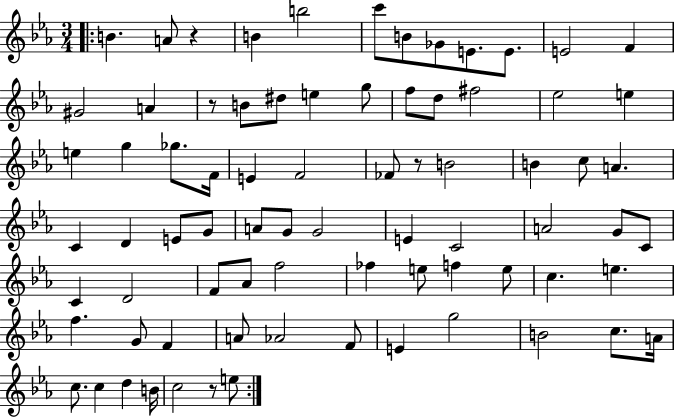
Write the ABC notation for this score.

X:1
T:
M:3/4
L:1/8
K:Eb
|: =B3 =A z2 | =B2 =b4 | c' =B _G =E3/2 =E3/2 | =E4 F2 |
^G4 =A2 | z =B ^d =e2 g | f d ^f4 | e4 =e2 |
=e2 g2 _g3/2 F/2 | =E2 F4 | _F z =B4 | =B2 c =A3 |
C2 D2 =E G | =A G G4 | =E2 C4 | =A4 G C |
C2 D4 | F A f4 | _f2 =e =f2 =e | c3 =e3 |
f3 G F2 | =A _A4 F | =E2 g4 | =B4 c3/2 =A/2 |
c3/2 c2 d2 =B/2 | c4 z =e :|